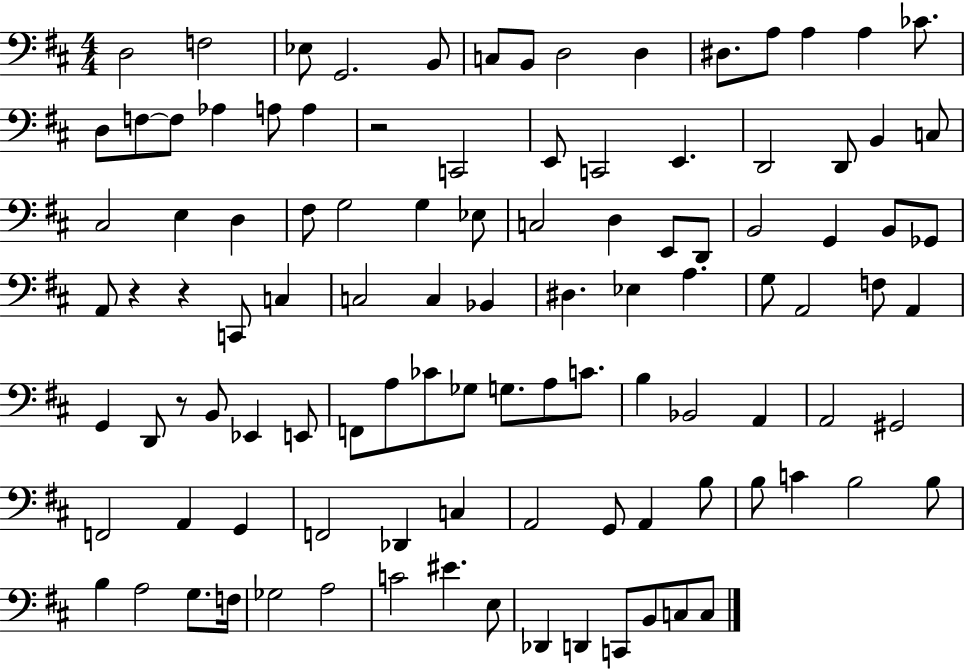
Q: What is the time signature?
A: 4/4